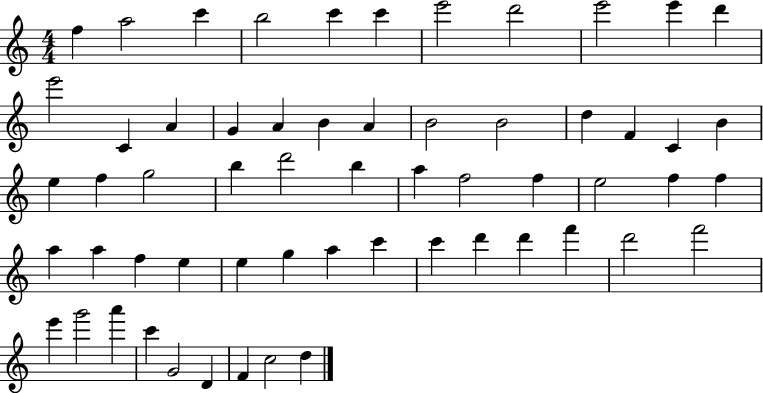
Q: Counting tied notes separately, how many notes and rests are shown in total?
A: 59